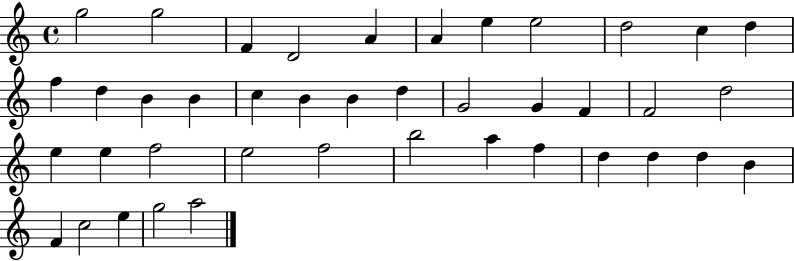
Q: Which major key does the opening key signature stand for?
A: C major